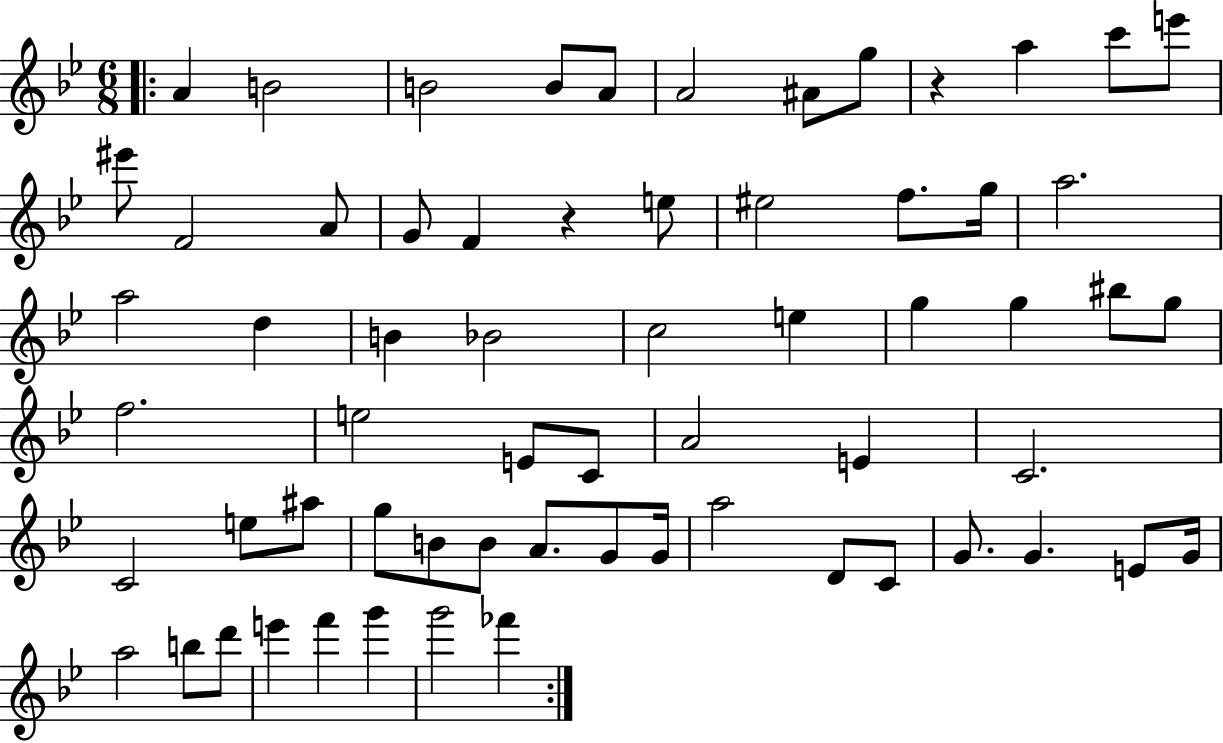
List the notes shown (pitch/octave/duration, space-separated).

A4/q B4/h B4/h B4/e A4/e A4/h A#4/e G5/e R/q A5/q C6/e E6/e E#6/e F4/h A4/e G4/e F4/q R/q E5/e E#5/h F5/e. G5/s A5/h. A5/h D5/q B4/q Bb4/h C5/h E5/q G5/q G5/q B#5/e G5/e F5/h. E5/h E4/e C4/e A4/h E4/q C4/h. C4/h E5/e A#5/e G5/e B4/e B4/e A4/e. G4/e G4/s A5/h D4/e C4/e G4/e. G4/q. E4/e G4/s A5/h B5/e D6/e E6/q F6/q G6/q G6/h Fb6/q